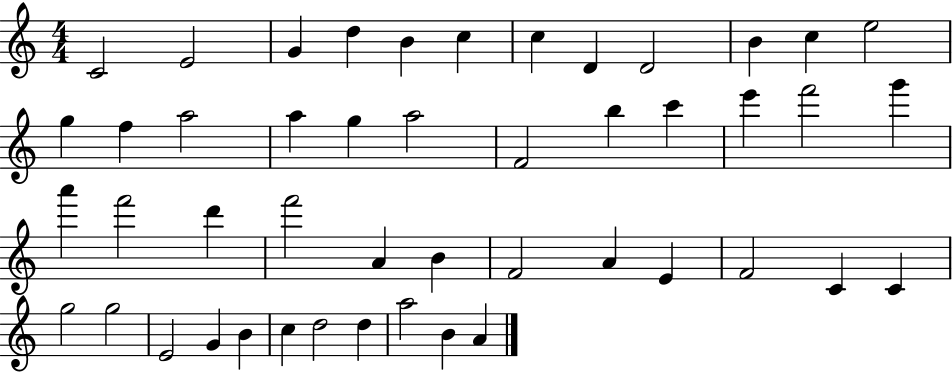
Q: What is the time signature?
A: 4/4